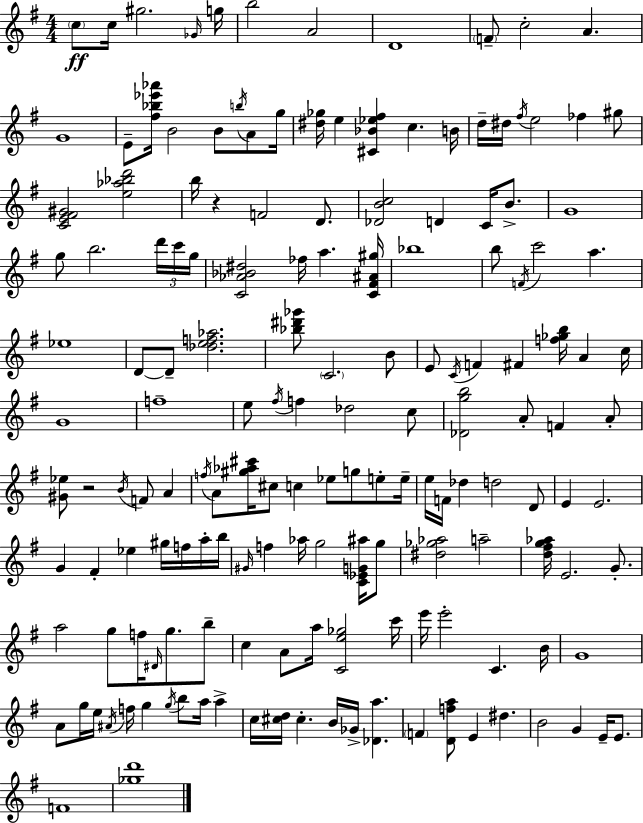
C5/e C5/s G#5/h. {Gb4/s} G5/s B5/h A4/h D4/w F4/e C5/h A4/q. G4/w E4/e [F#5,Bb5,Eb6,Ab6]/s B4/h B4/e {B5/s} A4/e G5/s [D#5,Gb5]/s E5/q [C#4,Bb4,Eb5,F#5]/q C5/q. B4/s D5/s D#5/s {F#5/s} E5/h Fb5/q G#5/e [C4,E4,F#4,G#4]/h [E5,Ab5,Bb5,D6]/h B5/s R/q F4/h D4/e. [Db4,B4,C5]/h D4/q C4/s B4/e. G4/w G5/e B5/h. 3(D6/s C6/s G5/s) [C4,Ab4,Bb4,D#5]/h Fb5/s A5/q. [C4,F#4,A#4,G#5]/s Bb5/w B5/e {F4/s} C6/h A5/q. Eb5/w D4/e D4/e [Db5,E5,F5,Ab5]/h. [Bb5,D#6,Gb6]/e C4/h. B4/e E4/e {C4/s} F4/q F#4/q [F5,Gb5,B5]/s A4/q C5/s G4/w F5/w E5/e {F#5/s} F5/q Db5/h C5/e [Db4,G5,B5]/h A4/e F4/q A4/e [G#4,Eb5]/e R/h {B4/s} F4/e A4/q {F5/s} A4/e [G#5,Ab5,C#6]/s C#5/e C5/q Eb5/e G5/e E5/e E5/s E5/s F4/s Db5/q D5/h D4/e E4/q E4/h. G4/q F#4/q Eb5/q G#5/s F5/s A5/s B5/s {G#4/s} F5/q Ab5/s G5/h [C4,Eb4,G4,A#5]/s G5/e [D#5,Gb5,Ab5]/h A5/h [D5,F#5,G5,Ab5]/s E4/h. G4/e. A5/h G5/e F5/s {D#4/s} G5/e. B5/e C5/q A4/e A5/s [C4,E5,Gb5]/h C6/s E6/s E6/h C4/q. B4/s G4/w A4/e G5/s E5/s {A#4/s} F5/s G5/q {G5/s} B5/e A5/s A5/q C5/s [C#5,D5]/s C#5/q. B4/s Gb4/s [Db4,A5]/q. F4/q [D4,F5,A5]/e E4/q D#5/q. B4/h G4/q E4/s E4/e. F4/w [Gb5,D6]/w